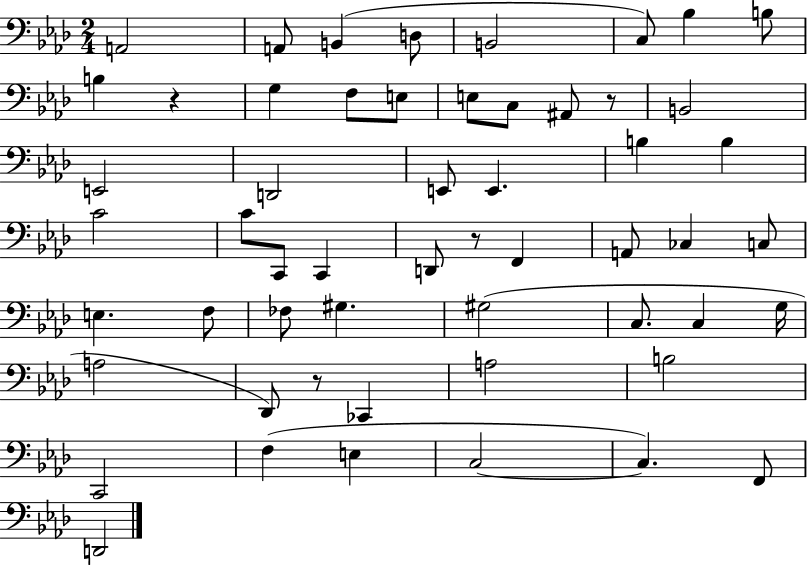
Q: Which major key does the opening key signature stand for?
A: Ab major